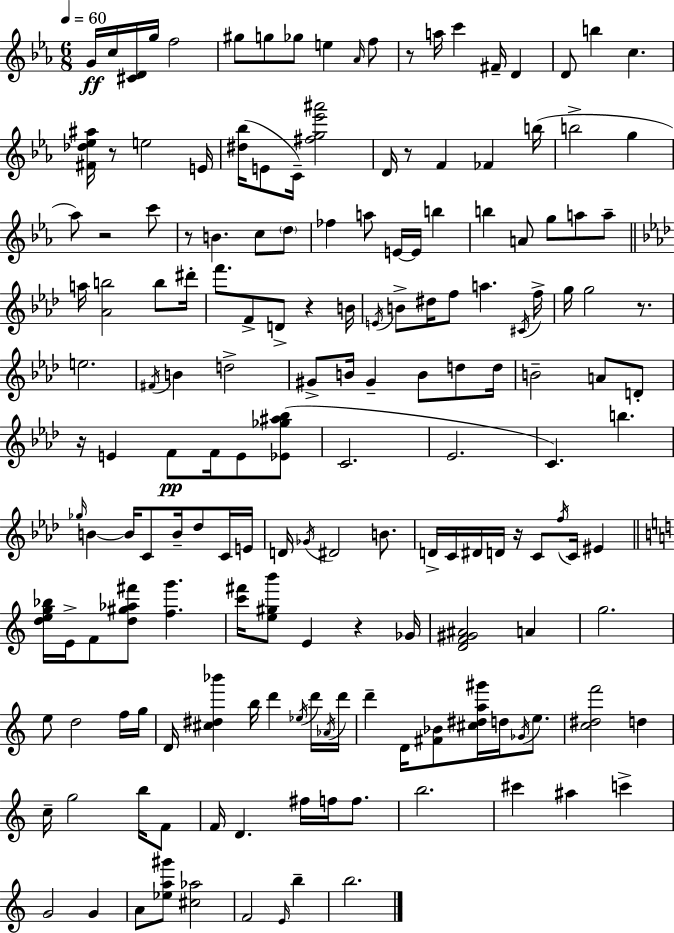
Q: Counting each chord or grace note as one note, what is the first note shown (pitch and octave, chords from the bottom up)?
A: G4